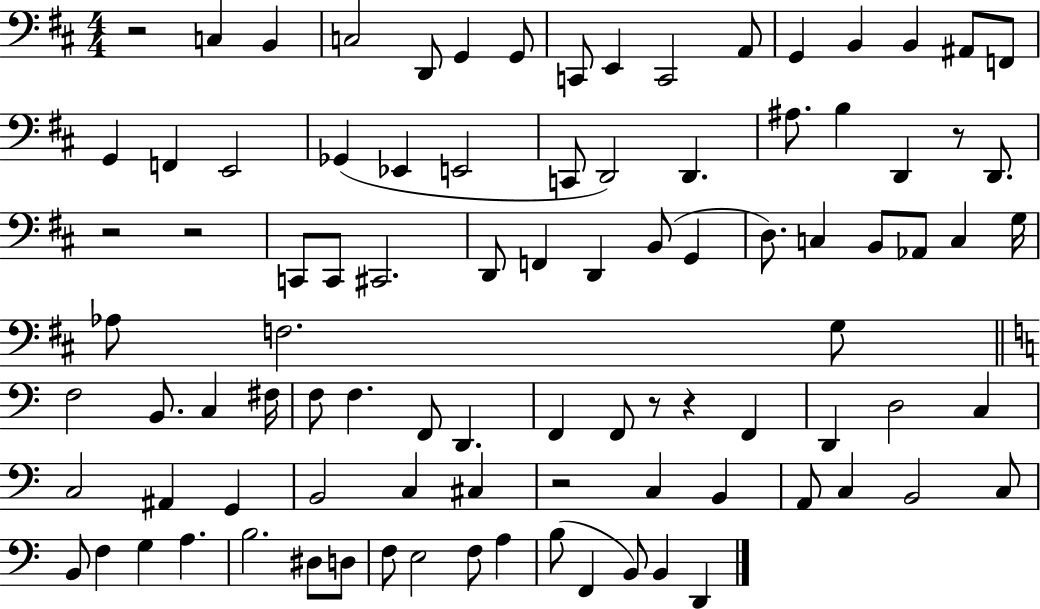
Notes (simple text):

R/h C3/q B2/q C3/h D2/e G2/q G2/e C2/e E2/q C2/h A2/e G2/q B2/q B2/q A#2/e F2/e G2/q F2/q E2/h Gb2/q Eb2/q E2/h C2/e D2/h D2/q. A#3/e. B3/q D2/q R/e D2/e. R/h R/h C2/e C2/e C#2/h. D2/e F2/q D2/q B2/e G2/q D3/e. C3/q B2/e Ab2/e C3/q G3/s Ab3/e F3/h. G3/e F3/h B2/e. C3/q F#3/s F3/e F3/q. F2/e D2/q. F2/q F2/e R/e R/q F2/q D2/q D3/h C3/q C3/h A#2/q G2/q B2/h C3/q C#3/q R/h C3/q B2/q A2/e C3/q B2/h C3/e B2/e F3/q G3/q A3/q. B3/h. D#3/e D3/e F3/e E3/h F3/e A3/q B3/e F2/q B2/e B2/q D2/q